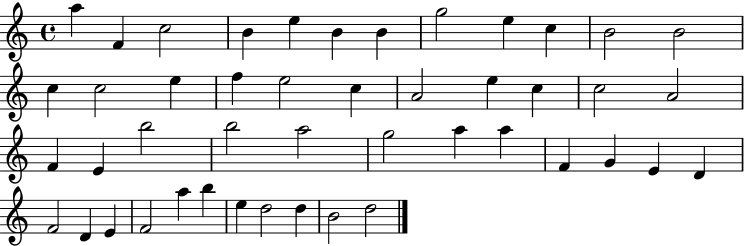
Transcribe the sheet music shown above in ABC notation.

X:1
T:
M:C
L:1/8
K:C
a2 F2 c4 | B2 e2 B2 B2 | g4 e2 c2 | B4 B4 |
c2 c4 e2 | f2 e4 c2 | A4 e2 c2 | c4 A4 |
F2 E2 b4 | b4 a4 | g4 a2 a2 | F2 G2 E2 D2 |
F4 D2 E2 | F4 a2 b2 | e2 d4 d2 | B4 d4 |]